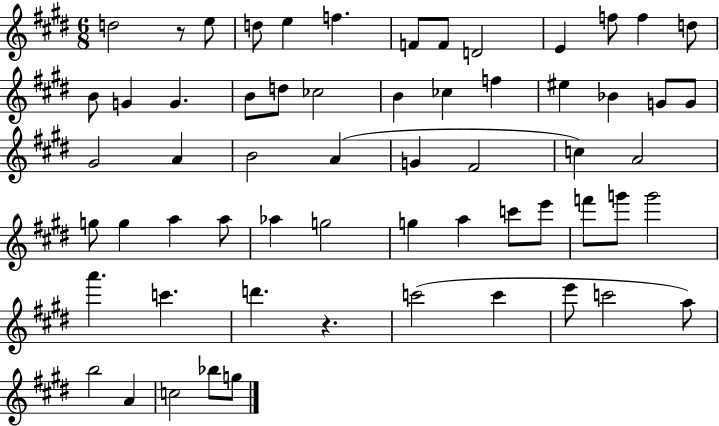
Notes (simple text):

D5/h R/e E5/e D5/e E5/q F5/q. F4/e F4/e D4/h E4/q F5/e F5/q D5/e B4/e G4/q G4/q. B4/e D5/e Cb5/h B4/q Cb5/q F5/q E#5/q Bb4/q G4/e G4/e G#4/h A4/q B4/h A4/q G4/q F#4/h C5/q A4/h G5/e G5/q A5/q A5/e Ab5/q G5/h G5/q A5/q C6/e E6/e F6/e G6/e G6/h A6/q. C6/q. D6/q. R/q. C6/h C6/q E6/e C6/h A5/e B5/h A4/q C5/h Bb5/e G5/e